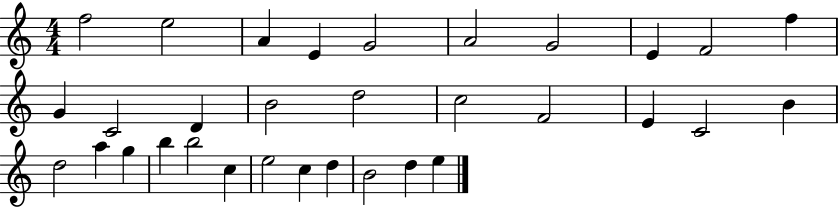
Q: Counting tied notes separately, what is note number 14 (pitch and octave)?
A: B4